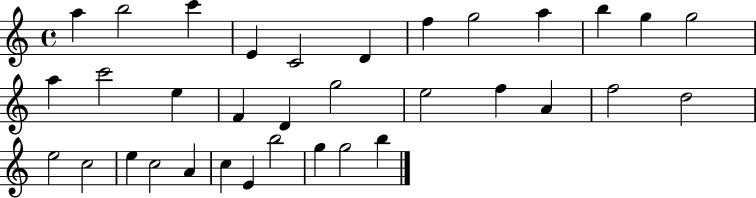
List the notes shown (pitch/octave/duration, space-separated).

A5/q B5/h C6/q E4/q C4/h D4/q F5/q G5/h A5/q B5/q G5/q G5/h A5/q C6/h E5/q F4/q D4/q G5/h E5/h F5/q A4/q F5/h D5/h E5/h C5/h E5/q C5/h A4/q C5/q E4/q B5/h G5/q G5/h B5/q